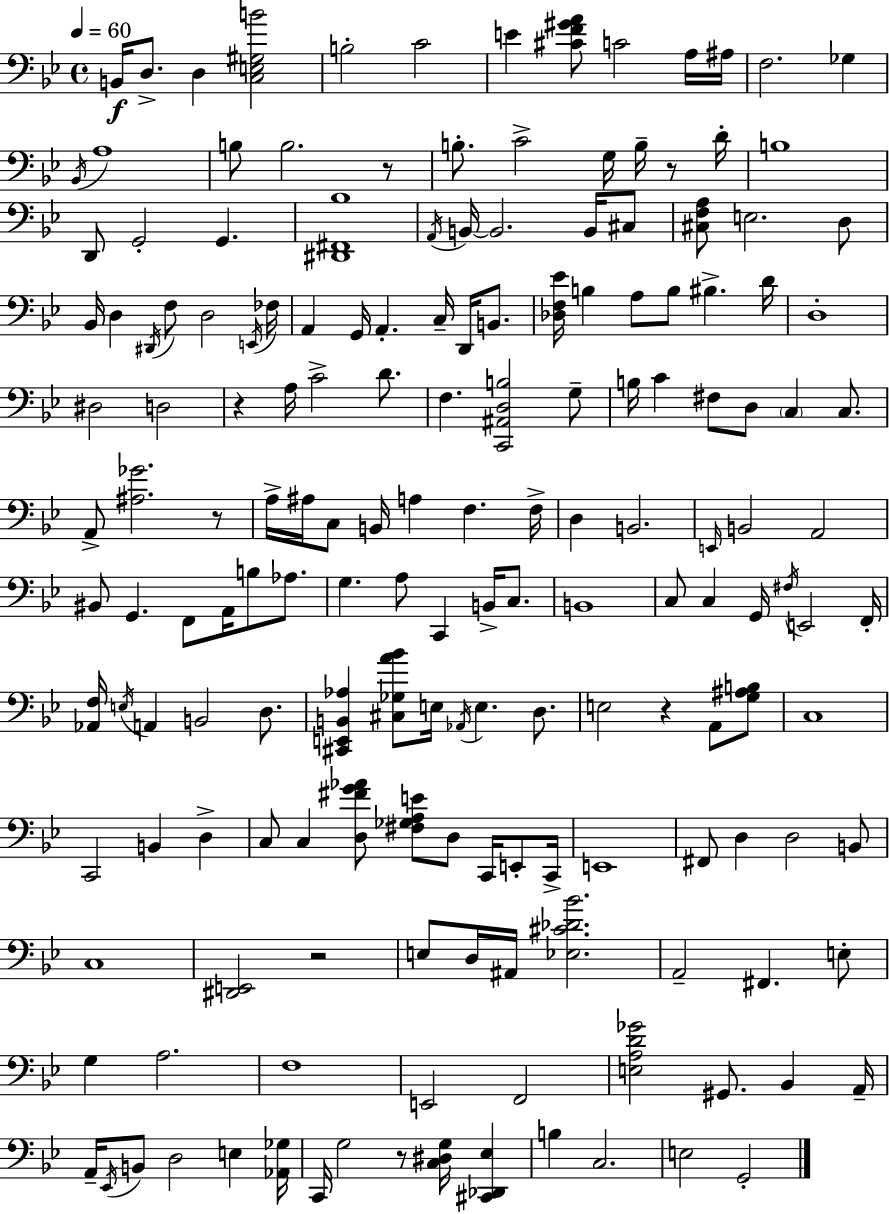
X:1
T:
M:C
L:1/8
Q:1/4=60
K:Bb clef=bass
!f!=B,,/2 !accent!D,3/2 D,2 [C,=E,^G,=B]4 | .=B,4 C4 | =E2 [^CF^GA] =C4 A,/2 ^A,/2 | F,6 _G,2 |
{/B,,/2} A,8 | =B, =B,6 z | .=B,3/2 !accent!C4 G,/2 !tenuto!=B,/2 z .D/2 | =B,8 |
D,, .G,,4 G,,3 | [^D,,^F,,B,]8 | {/A,,/2} =B,,/2- =B,,6 =B,,/2 ^C, | [^C,F,A,] =E,6 D, |
B,,/2 D,2 {/^D,,/2} F, =D,4 {/=E,,/2} _F,/2 | A,,2 G,,/2 .A,,3 !tenuto!C,/2 D,,/2 =B,,3/2 | [_D,F,E]/2 =B,2 A, =B, !accent!^B,3 =D/2 | .D,8 |
^D,4 =D,4 | z2 A,/2 !accent!C4 D3/2 | F,3 [C,,^A,,D,=B,]4 !tenuto!G, | =B,/2 C2 ^F, D, C,2 C,3/2 |
!accent!A,, [^A,_G]6 z | !accent!A,/2 ^A,/2 C, =B,,/2 =A,2 F,3 !accent!F,/2 | D,2 =B,,6 | {=E,,/2} =B,,4 A,,4 |
^B,, G,,3 F,, A,,/2 =B, _A,3/2 | G,3 A, C,,2 !accent!=B,,/2 C,3/2 | =B,,8 | C, C,2 G,,/2 {/^F,/2} =E,,4 .=F,,/2 |
[_A,,F,]/2 {/=E,/2} =A,,2 =B,,4 D,3/2 | [^C,,=E,,=B,,_A,]2 [^C,_G,=A_B] =E,/2 {/_A,,/2} =E,3 D,3/2 | =E,4 z2 A,, [G,^A,=B,] | C,8 |
C,,4 =B,,2 !accent!D,2 | C, C,2 [D,^FG_A] [^F,_G,=A,=E] D, C,,/2 .=E,, !accent!C,,/2 | =E,,8 | ^F,, D,2 D,4 =B,, |
C,8 | [^D,,=E,,]4 z4 | =E, D,/2 ^A,,/2 [_E,^C_DB]6 | !tenuto!A,,4 ^F,,3 .=E, |
G,2 A,6 | F,8 | =E,,4 F,,4 | [=E,A,D_G]4 ^G,,3/2 B,,2 !tenuto!A,,/2 |
!tenuto!A,,/2 {/E,,/2} =B,, D,4 =E,2 [_A,,_G,]/2 | C,,/2 G,4 z [C,^D,G,]/2 [^C,,_D,,E,]2 | =B,2 C,6 | =E,4 .G,,4 |]